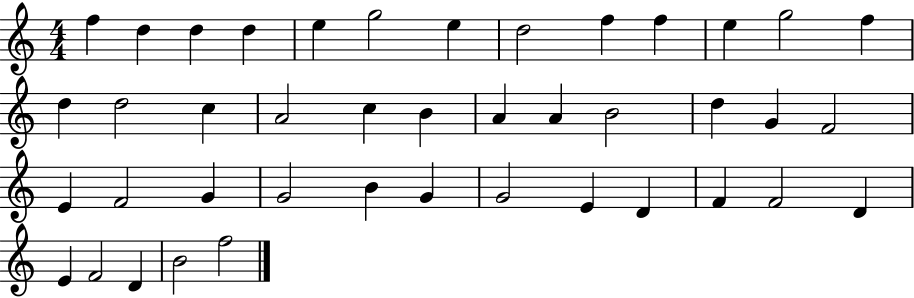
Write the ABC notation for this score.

X:1
T:
M:4/4
L:1/8
K:C
f2 d2 d2 d2 | e2 g4 e2 | d4 f2 f2 | e2 g4 f2 |
d2 d4 c2 | A4 c2 B2 | A2 A2 B4 | d2 G2 F4 |
E2 F4 G2 | G4 B2 G2 | G4 E2 D2 | F2 F4 D2 |
E2 F4 D2 | B4 f4 |]